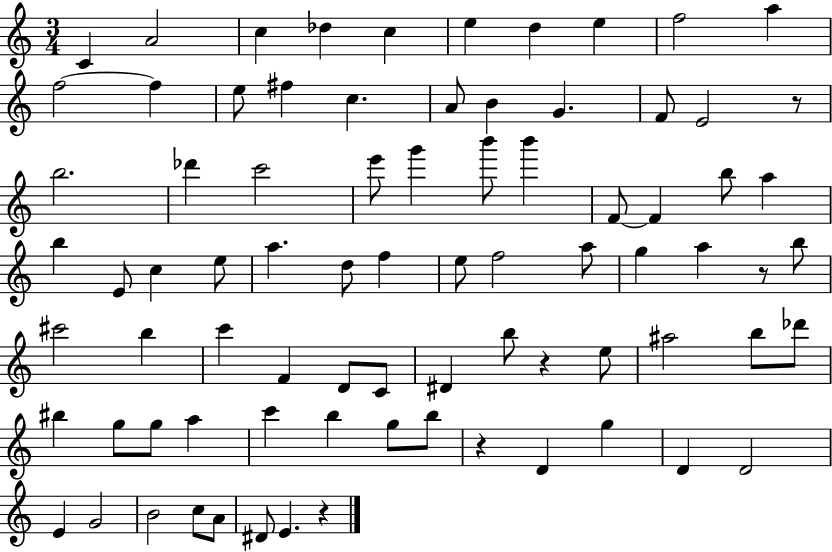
C4/q A4/h C5/q Db5/q C5/q E5/q D5/q E5/q F5/h A5/q F5/h F5/q E5/e F#5/q C5/q. A4/e B4/q G4/q. F4/e E4/h R/e B5/h. Db6/q C6/h E6/e G6/q B6/e B6/q F4/e F4/q B5/e A5/q B5/q E4/e C5/q E5/e A5/q. D5/e F5/q E5/e F5/h A5/e G5/q A5/q R/e B5/e C#6/h B5/q C6/q F4/q D4/e C4/e D#4/q B5/e R/q E5/e A#5/h B5/e Db6/e B#5/q G5/e G5/e A5/q C6/q B5/q G5/e B5/e R/q D4/q G5/q D4/q D4/h E4/q G4/h B4/h C5/e A4/e D#4/e E4/q. R/q